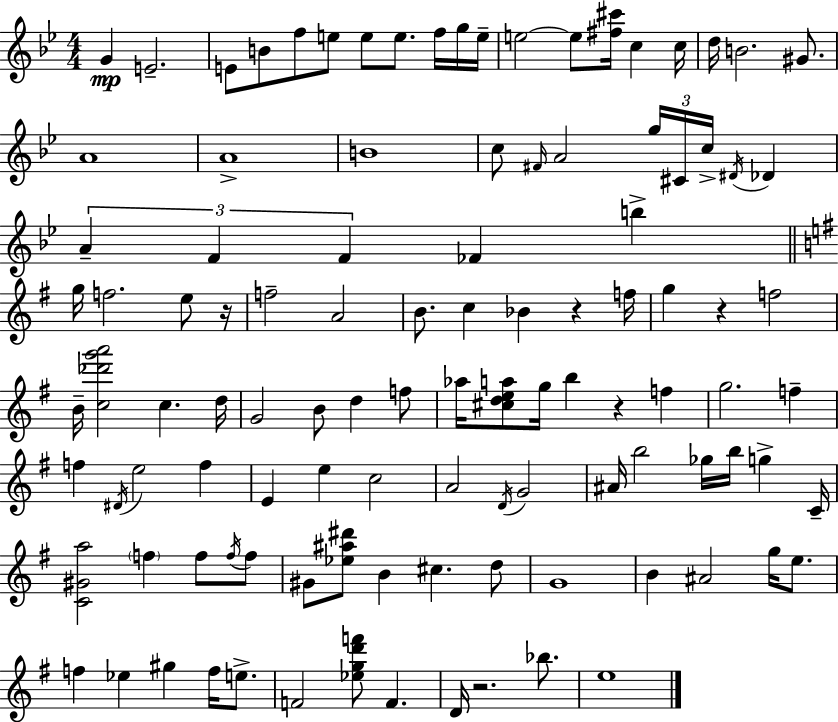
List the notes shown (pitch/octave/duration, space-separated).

G4/q E4/h. E4/e B4/e F5/e E5/e E5/e E5/e. F5/s G5/s E5/s E5/h E5/e [F#5,C#6]/s C5/q C5/s D5/s B4/h. G#4/e. A4/w A4/w B4/w C5/e {F#4/s} A4/h 3(G5/s C#4/s C5/s) {D#4/s} Db4/q 3(A4/q F4/q F4/q) Fb4/q B5/q G5/s F5/h. E5/e R/s F5/h A4/h B4/e. C5/q Bb4/q R/q F5/s G5/q R/q F5/h B4/s [C5,Db6,G6,A6]/h C5/q. D5/s G4/h B4/e D5/q F5/e Ab5/s [C#5,D5,E5,A5]/e G5/s B5/q R/q F5/q G5/h. F5/q F5/q {D#4/s} E5/h F5/q E4/q E5/q C5/h A4/h {D4/s} G4/h A#4/s B5/h Gb5/s B5/s G5/q C4/s [C4,G#4,A5]/h F5/q F5/e {F5/s} F5/e G#4/e [Eb5,A#5,D#6]/e B4/q C#5/q. D5/e G4/w B4/q A#4/h G5/s E5/e. F5/q Eb5/q G#5/q F5/s E5/e. F4/h [Eb5,G5,D6,F6]/e F4/q. D4/s R/h. Bb5/e. E5/w